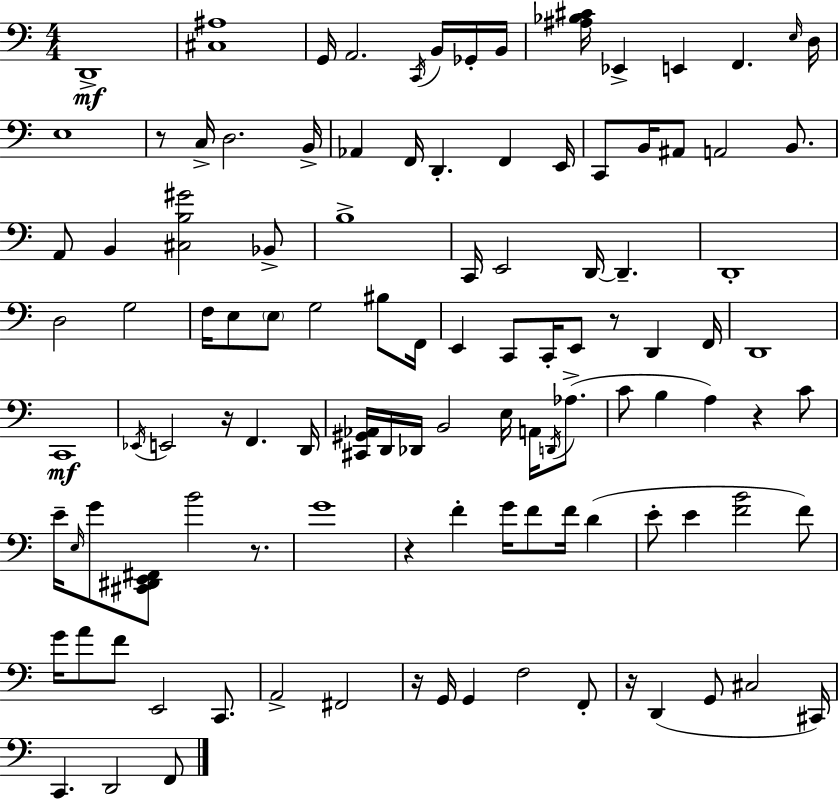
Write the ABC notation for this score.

X:1
T:
M:4/4
L:1/8
K:Am clef=bass
!mf!!accent!D,,8 | [^C,^A,]8 | G,,/2 A,,6 {/C,,/2} B,,/2 ._G,,/2 B,,/2 | [^A,_B,^C]/2 !accent!_E,,2 =E,,2 F,,3 {=E,/2} D,/2 |
E,8 | z !accent!C,/2 D,6 !accent!B,,/2 | _A,,2 F,,/2 .D,,3 F,,2 E,,/2 | C,, B,,/2 ^A,, =A,,4 B,,3/2 |
A,, B,,2 [^C,B,^G]4 !accent!_B,, | !accent!B,8 | C,,/2 E,,4 D,,/2- !tenuto!D,,3 | .D,,8 |
D,4 G,4 | F,/2 E, E, G,4 ^B, F,,/2 | E,,2 C,, .C,,/2 E,, z D,,2 F,,/2 | D,,8 |
!mf!C,,8 | {/_E,,/2} =E,,4 z/2 F,,3 D,,/2 | [^C,,^G,,_A,,]/2 D,,/2 _D,,/2 B,,4 E,/2 =A,,/2 {/=D,,/2} (!accent!_A,3/2 | C B,2 A,2) z2 C |
!tenuto!E/2 {E,/2} G [^C,,^D,,E,,^F,,] B4 z3/2 | G8 | z2 .F2 G/2 F F/2 (D2 | .E E2 [FB]4 F) |
G/2 A F E,,4 C,,3/2 | !accent!A,,4 ^F,,4 | z/2 G,,/2 G,,2 F,4 .F,, | z/2 (D,,2 G,, ^C,4 ^C,,/2) |
C,,3 D,,4 F,, |]